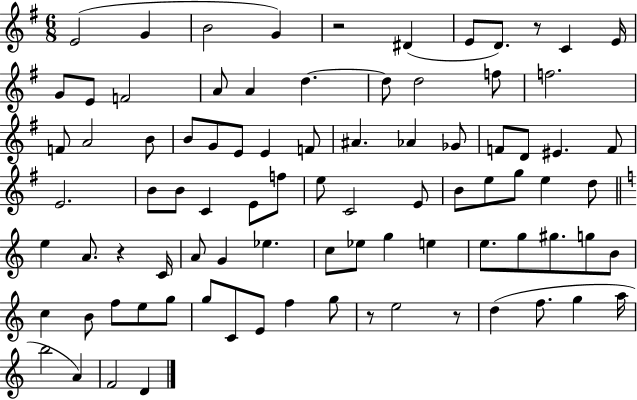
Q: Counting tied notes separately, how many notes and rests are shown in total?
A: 87